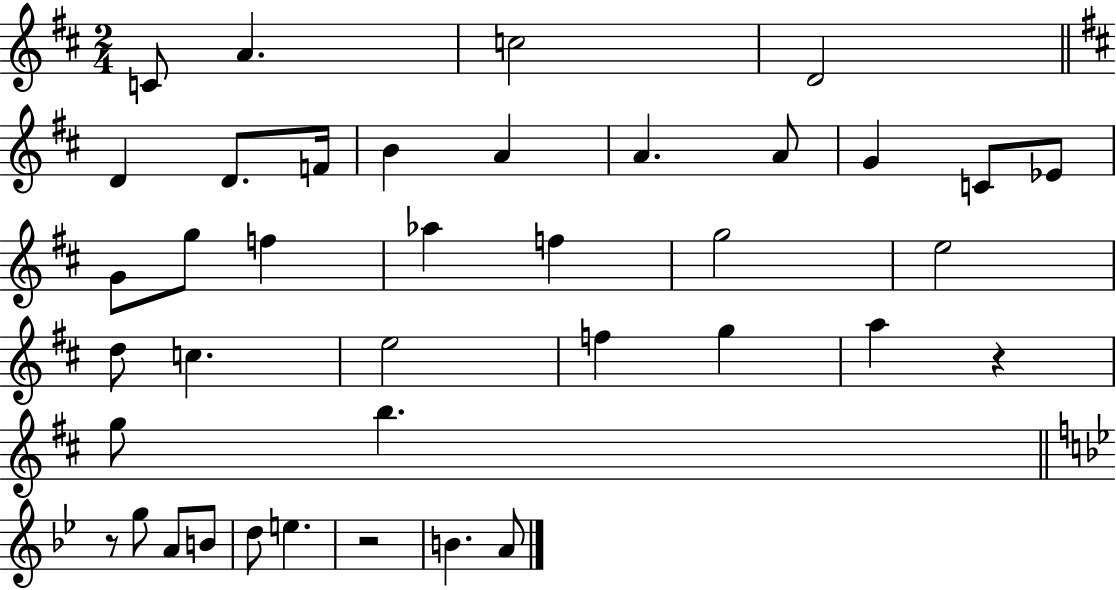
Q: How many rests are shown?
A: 3